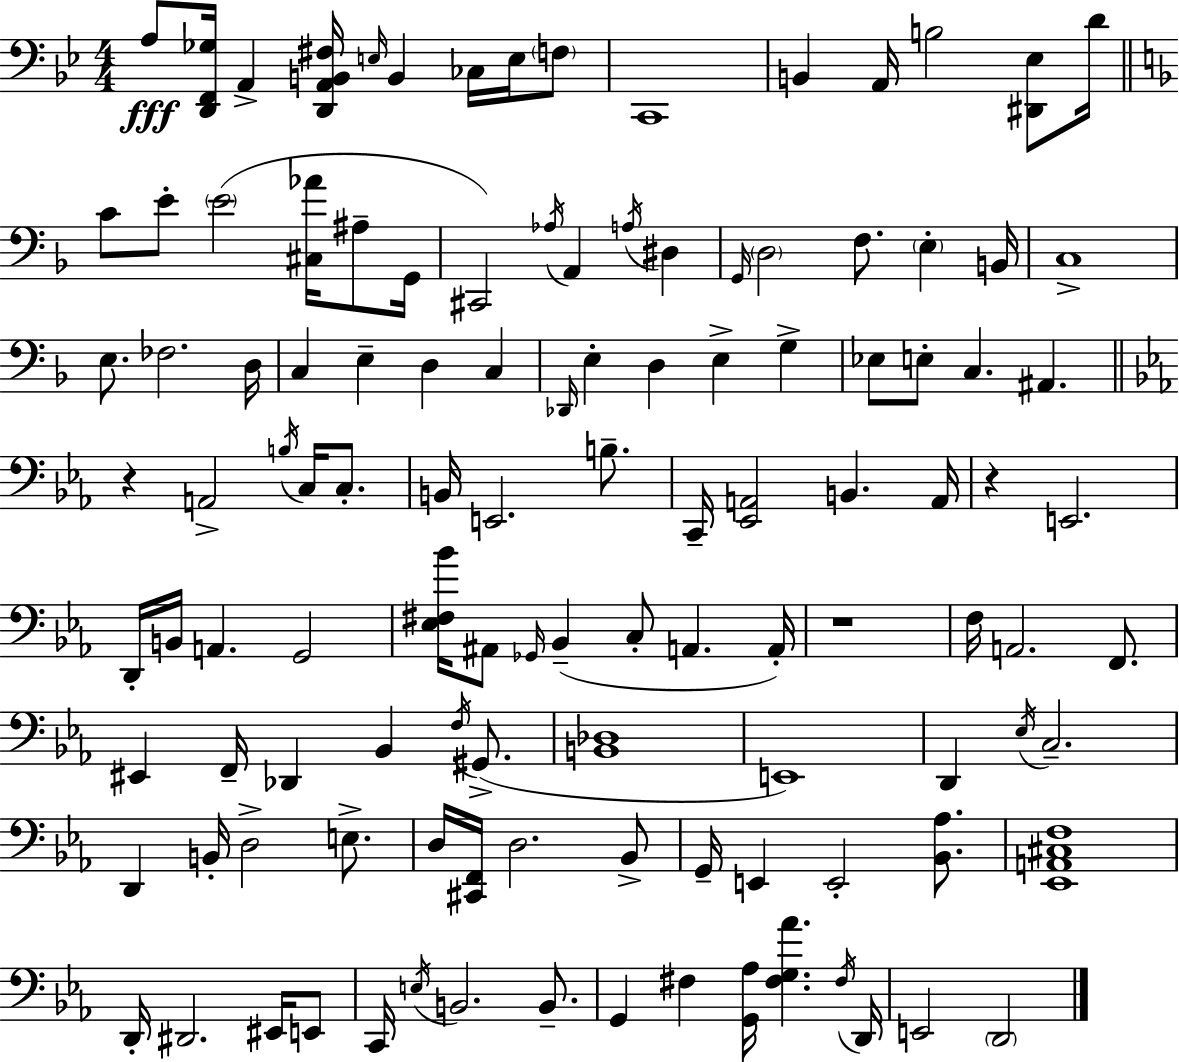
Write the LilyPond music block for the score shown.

{
  \clef bass
  \numericTimeSignature
  \time 4/4
  \key bes \major
  a8\fff <d, f, ges>16 a,4-> <d, a, b, fis>16 \grace { e16 } b,4 ces16 e16 \parenthesize f8 | c,1 | b,4 a,16 b2 <dis, ees>8 d'16 | \bar "||" \break \key f \major c'8 e'8-. \parenthesize e'2( <cis aes'>16 ais8-- g,16 | cis,2) \acciaccatura { aes16 } a,4 \acciaccatura { a16 } dis4 | \grace { g,16 } \parenthesize d2 f8. \parenthesize e4-. b,16 | c1-> | \break e8. fes2. d16 | c4 e4-- d4 c4 | \grace { des,16 } e4-. d4 e4-> g4-> | ees8 e8-. c4. ais,4. | \break \bar "||" \break \key ees \major r4 a,2-> \acciaccatura { b16 } c16 c8.-. | b,16 e,2. b8.-- | c,16-- <ees, a,>2 b,4. a,16 | r4 e,2. | \break d,16-. b,16 a,4. g,2 | <ees fis bes'>16 ais,8 \grace { ges,16 }( bes,4-- c8-. a,4. a,16-.) | r1 | f16 a,2. f,8. | \break eis,4 f,16-- des,4 bes,4 \acciaccatura { f16 } gis,8.->( | <b, des>1 | e,1) | d,4 \acciaccatura { ees16 } c2.-- | \break d,4 b,16-. d2-> e8.-> | d16 <cis, f,>16 d2. bes,8-> | g,16-- e,4 e,2-. <bes, aes>8. | <ees, a, cis f>1 | \break d,16-. dis,2. eis,16 e,8 | c,16 \acciaccatura { e16 } b,2. b,8.-- | g,4 fis4 <g, aes>16 <fis g aes'>4. \acciaccatura { fis16 } d,16 | e,2 \parenthesize d,2 | \break \bar "|."
}